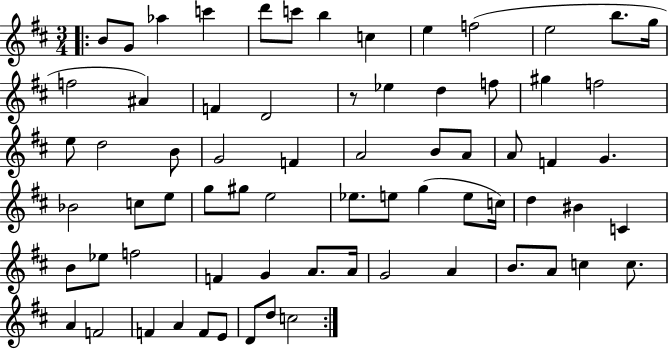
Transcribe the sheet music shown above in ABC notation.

X:1
T:
M:3/4
L:1/8
K:D
|: B G _a2 =c'2 | d' =c' b2 =c2 | e2 (=f4 | e4 b3/2 g/2 |
=f4 ^A2) | =F2 D4 | z _e2 d2 =f | ^g2 =f4 |
e d4 B | G4 =F2 | A4 B A | A =F2 G3 |
_B4 =c e | g ^g e4 | _e3/2 =e (g2 =e =c/2) | d2 ^B2 =C2 |
B _e =f4 | =F2 G2 A3/2 A/2 | G4 A2 | B3/2 A =c2 =c3/2 |
A2 =F4 | =F2 A2 =F E | D d =c4 :|